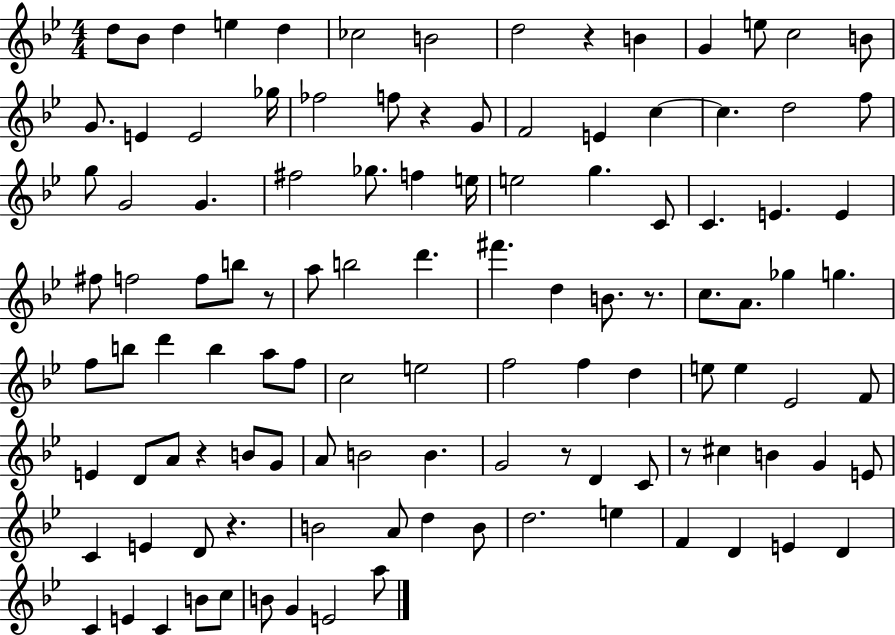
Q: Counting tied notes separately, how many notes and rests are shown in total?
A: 113